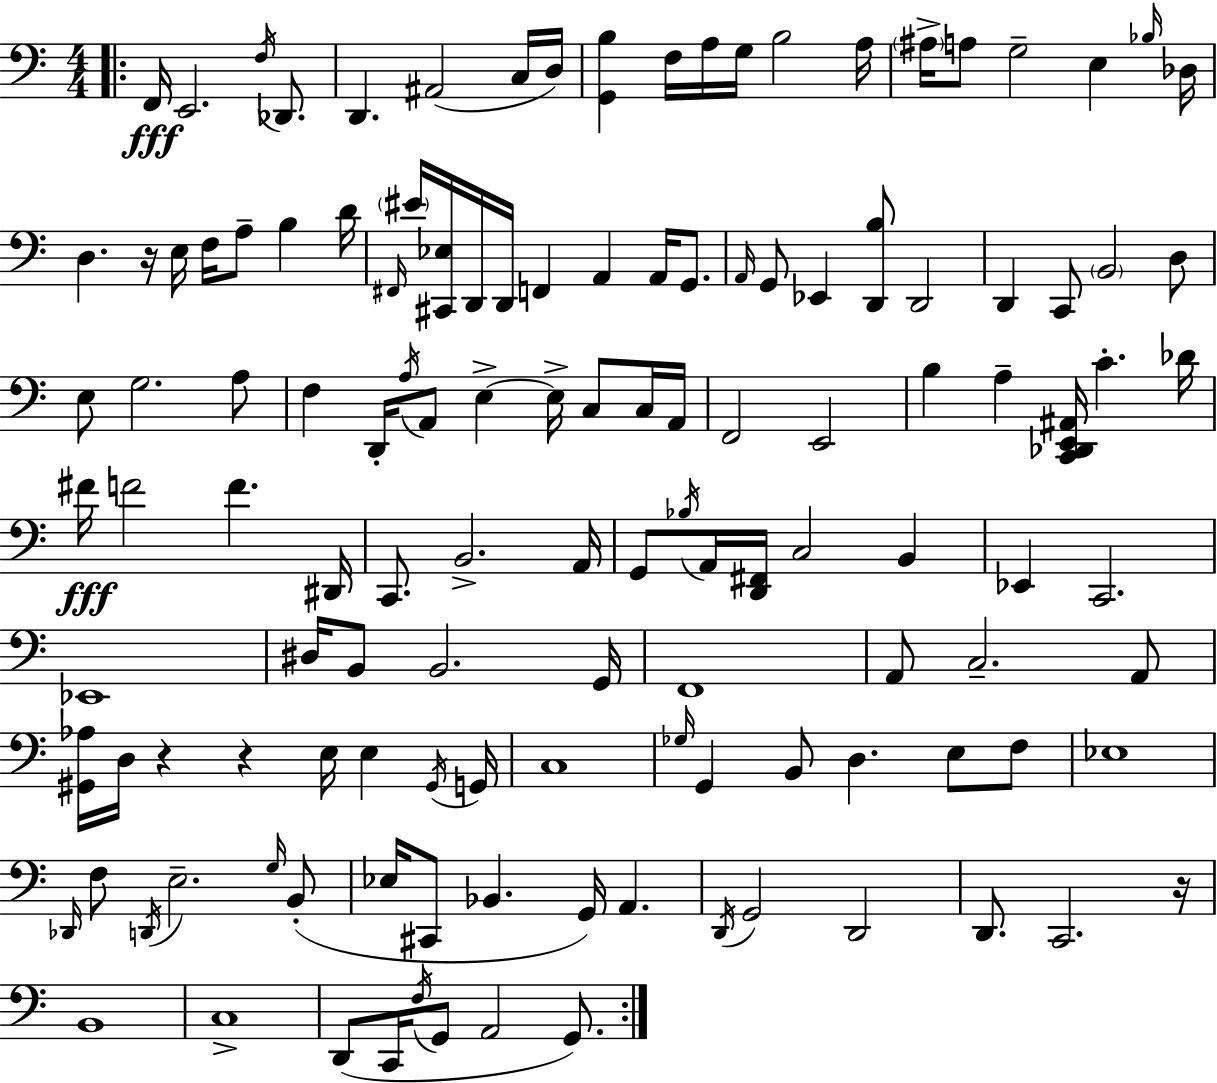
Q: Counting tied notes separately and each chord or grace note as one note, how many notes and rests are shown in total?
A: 129